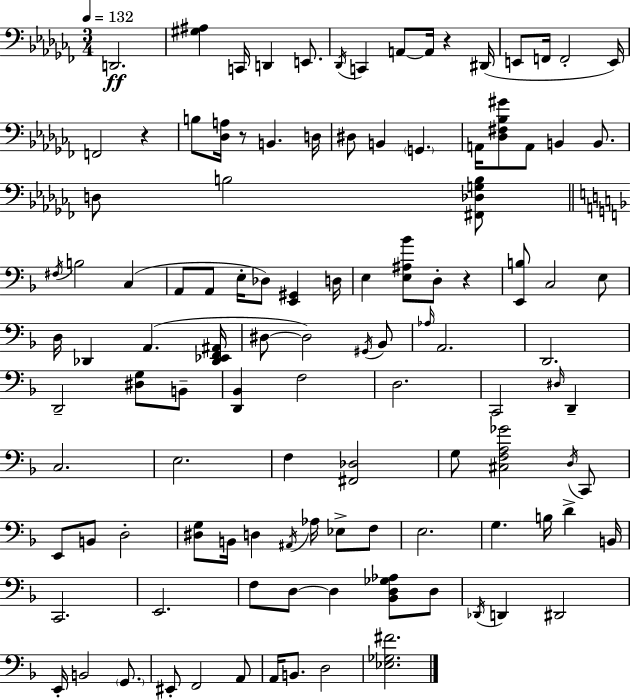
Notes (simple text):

D2/h. [G#3,A#3]/q C2/s D2/q E2/e. {Db2/s} C2/q A2/e A2/s R/q D#2/s E2/e F2/s F2/h E2/s F2/h R/q B3/e [Db3,A3]/s R/e B2/q. D3/s D#3/e B2/q G2/q. A2/s [Db3,F#3,Bb3,G#4]/e A2/e B2/q B2/e. D3/e B3/h [F#2,Db3,G3,B3]/e {F#3/s} B3/h C3/q A2/e A2/e E3/s Db3/e [E2,G#2]/q D3/s E3/q [E3,A#3,Bb4]/e D3/e R/q [E2,B3]/e C3/h E3/e D3/s Db2/q A2/q. [Db2,Eb2,F2,A#2]/s D#3/e D#3/h {G#2/s} Bb2/e {Ab3/s} A2/h. D2/h. D2/h [D#3,G3]/e B2/e [D2,Bb2]/q F3/h D3/h. C2/h {D#3/s} D2/q C3/h. E3/h. F3/q [F#2,Db3]/h G3/e [C#3,F3,A3,Gb4]/h {D3/s} C2/e E2/e B2/e D3/h [D#3,G3]/e B2/s D3/q {A#2/s} Ab3/s Eb3/e F3/e E3/h. G3/q. B3/s D4/q B2/s C2/h. E2/h. F3/e D3/e D3/q [Bb2,D3,Gb3,Ab3]/e D3/e {Db2/s} D2/q D#2/h E2/s B2/h G2/e. E#2/e F2/h A2/e A2/s B2/e. D3/h [Eb3,Gb3,F#4]/h.